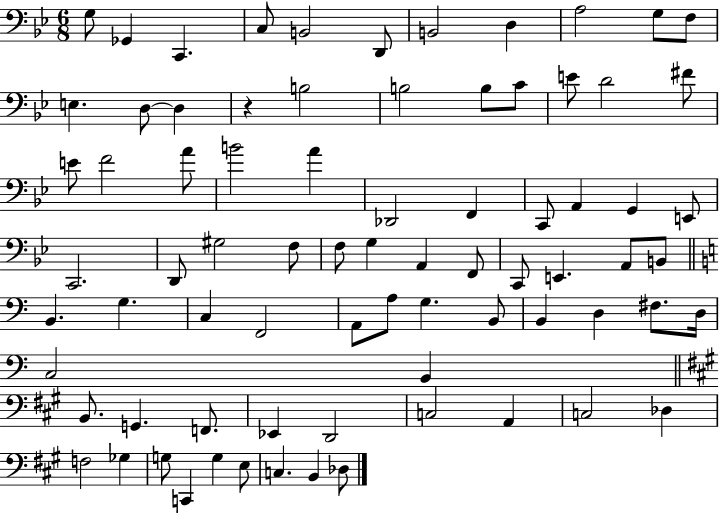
G3/e Gb2/q C2/q. C3/e B2/h D2/e B2/h D3/q A3/h G3/e F3/e E3/q. D3/e D3/q R/q B3/h B3/h B3/e C4/e E4/e D4/h F#4/e E4/e F4/h A4/e B4/h A4/q Db2/h F2/q C2/e A2/q G2/q E2/e C2/h. D2/e G#3/h F3/e F3/e G3/q A2/q F2/e C2/e E2/q. A2/e B2/e B2/q. G3/q. C3/q F2/h A2/e A3/e G3/q. B2/e B2/q D3/q F#3/e. D3/s C3/h B2/q B2/e. G2/q. F2/e. Eb2/q D2/h C3/h A2/q C3/h Db3/q F3/h Gb3/q G3/e C2/q G3/q E3/e C3/q. B2/q Db3/e